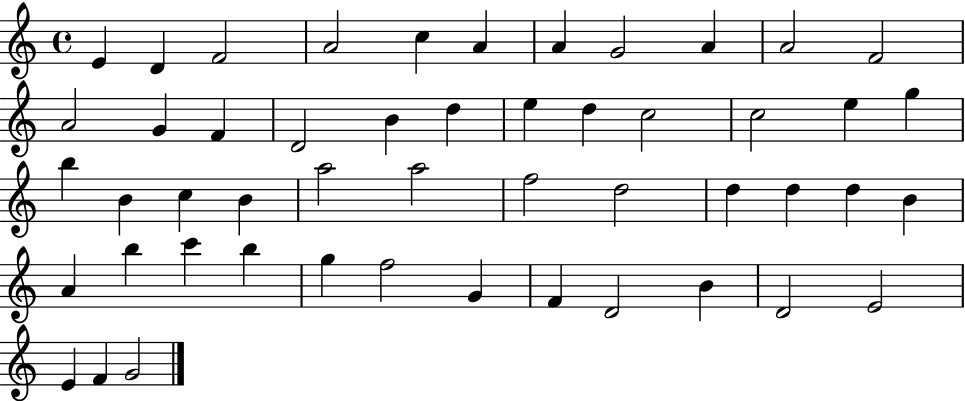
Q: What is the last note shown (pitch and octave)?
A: G4